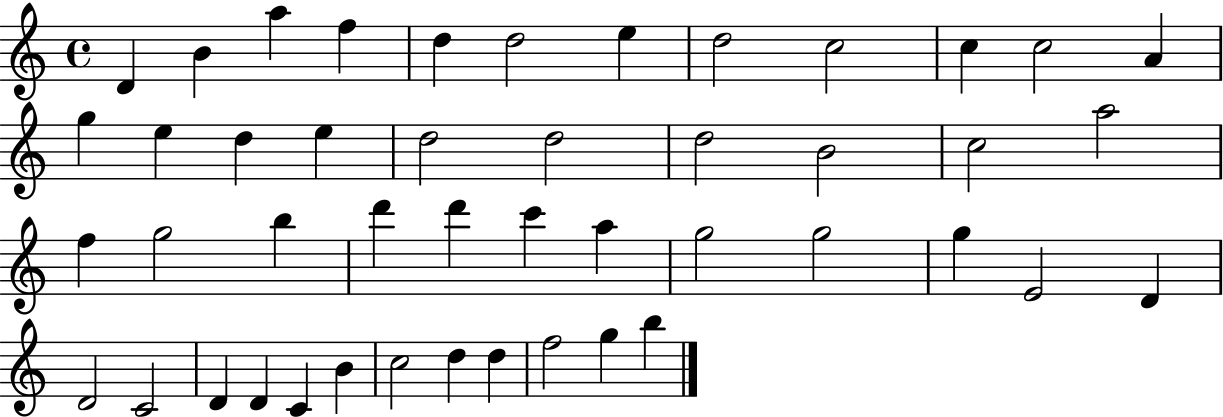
D4/q B4/q A5/q F5/q D5/q D5/h E5/q D5/h C5/h C5/q C5/h A4/q G5/q E5/q D5/q E5/q D5/h D5/h D5/h B4/h C5/h A5/h F5/q G5/h B5/q D6/q D6/q C6/q A5/q G5/h G5/h G5/q E4/h D4/q D4/h C4/h D4/q D4/q C4/q B4/q C5/h D5/q D5/q F5/h G5/q B5/q